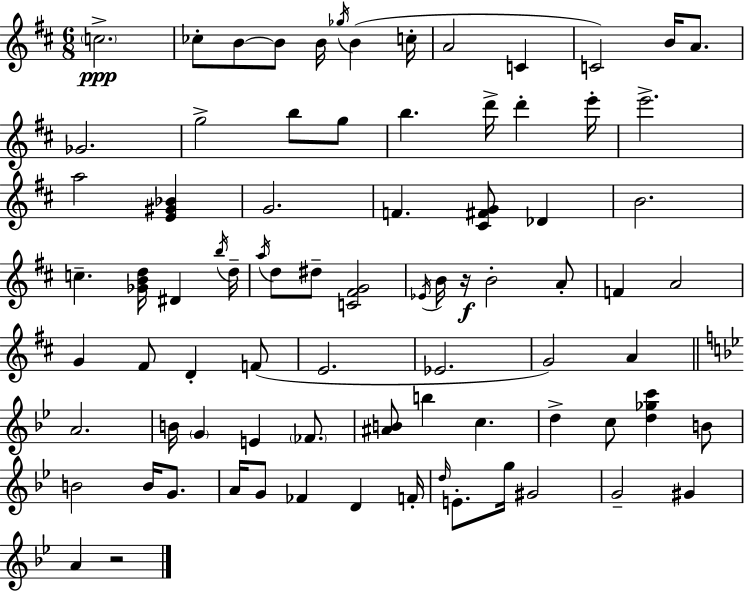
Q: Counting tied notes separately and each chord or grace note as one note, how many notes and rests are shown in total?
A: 81